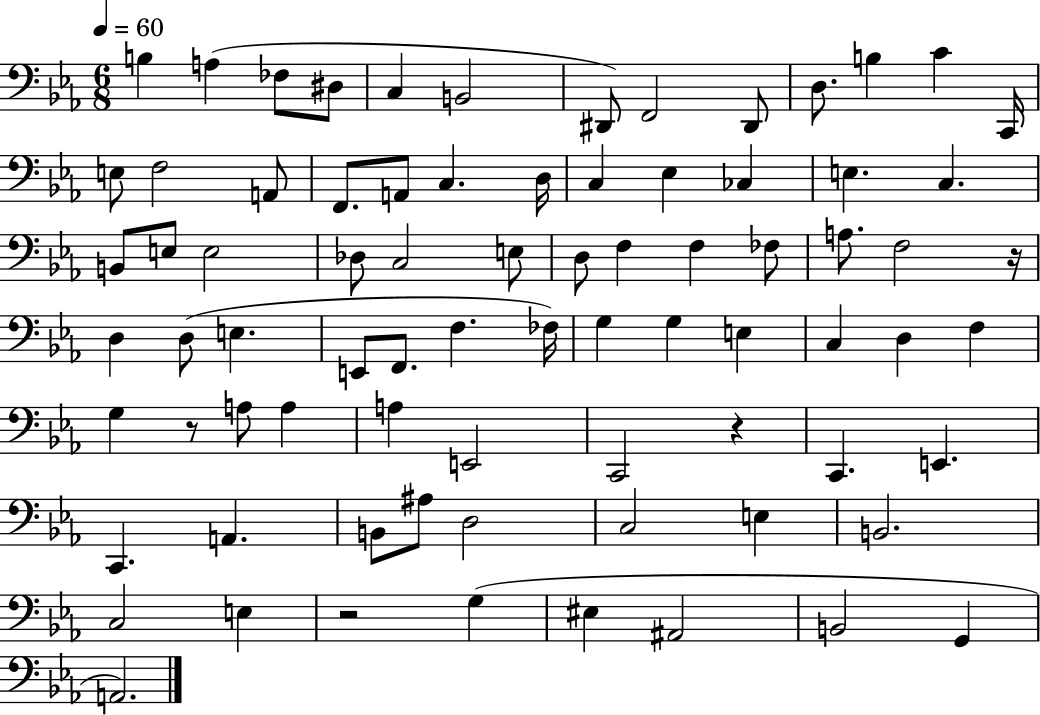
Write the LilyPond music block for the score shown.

{
  \clef bass
  \numericTimeSignature
  \time 6/8
  \key ees \major
  \tempo 4 = 60
  b4 a4( fes8 dis8 | c4 b,2 | dis,8) f,2 dis,8 | d8. b4 c'4 c,16 | \break e8 f2 a,8 | f,8. a,8 c4. d16 | c4 ees4 ces4 | e4. c4. | \break b,8 e8 e2 | des8 c2 e8 | d8 f4 f4 fes8 | a8. f2 r16 | \break d4 d8( e4. | e,8 f,8. f4. fes16) | g4 g4 e4 | c4 d4 f4 | \break g4 r8 a8 a4 | a4 e,2 | c,2 r4 | c,4. e,4. | \break c,4. a,4. | b,8 ais8 d2 | c2 e4 | b,2. | \break c2 e4 | r2 g4( | eis4 ais,2 | b,2 g,4 | \break a,2.) | \bar "|."
}